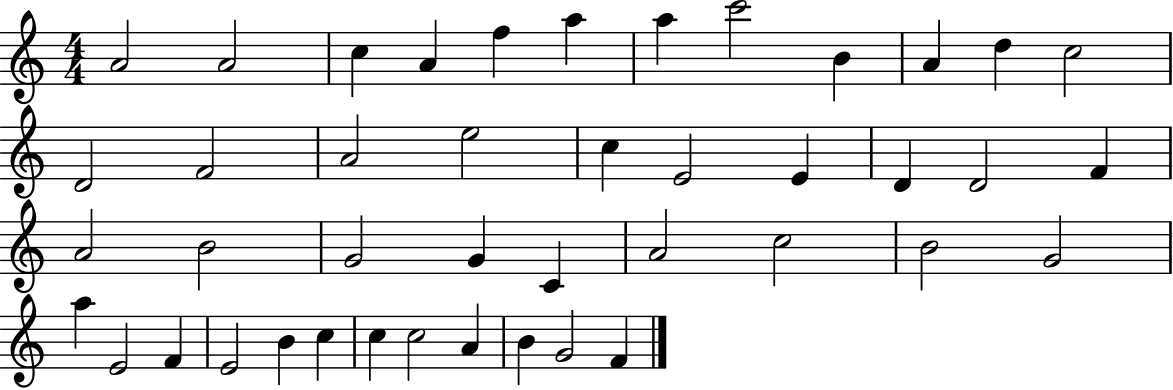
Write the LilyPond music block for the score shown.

{
  \clef treble
  \numericTimeSignature
  \time 4/4
  \key c \major
  a'2 a'2 | c''4 a'4 f''4 a''4 | a''4 c'''2 b'4 | a'4 d''4 c''2 | \break d'2 f'2 | a'2 e''2 | c''4 e'2 e'4 | d'4 d'2 f'4 | \break a'2 b'2 | g'2 g'4 c'4 | a'2 c''2 | b'2 g'2 | \break a''4 e'2 f'4 | e'2 b'4 c''4 | c''4 c''2 a'4 | b'4 g'2 f'4 | \break \bar "|."
}